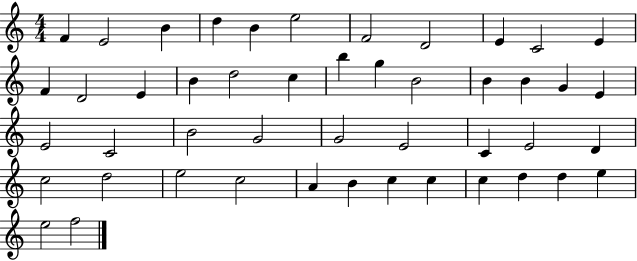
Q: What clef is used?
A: treble